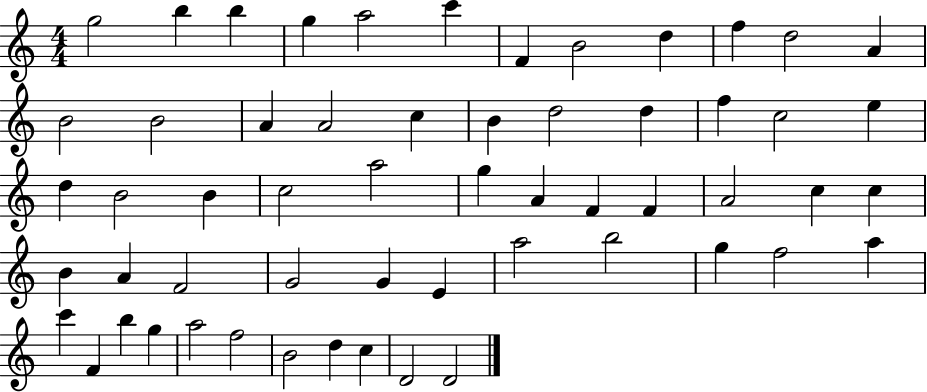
{
  \clef treble
  \numericTimeSignature
  \time 4/4
  \key c \major
  g''2 b''4 b''4 | g''4 a''2 c'''4 | f'4 b'2 d''4 | f''4 d''2 a'4 | \break b'2 b'2 | a'4 a'2 c''4 | b'4 d''2 d''4 | f''4 c''2 e''4 | \break d''4 b'2 b'4 | c''2 a''2 | g''4 a'4 f'4 f'4 | a'2 c''4 c''4 | \break b'4 a'4 f'2 | g'2 g'4 e'4 | a''2 b''2 | g''4 f''2 a''4 | \break c'''4 f'4 b''4 g''4 | a''2 f''2 | b'2 d''4 c''4 | d'2 d'2 | \break \bar "|."
}